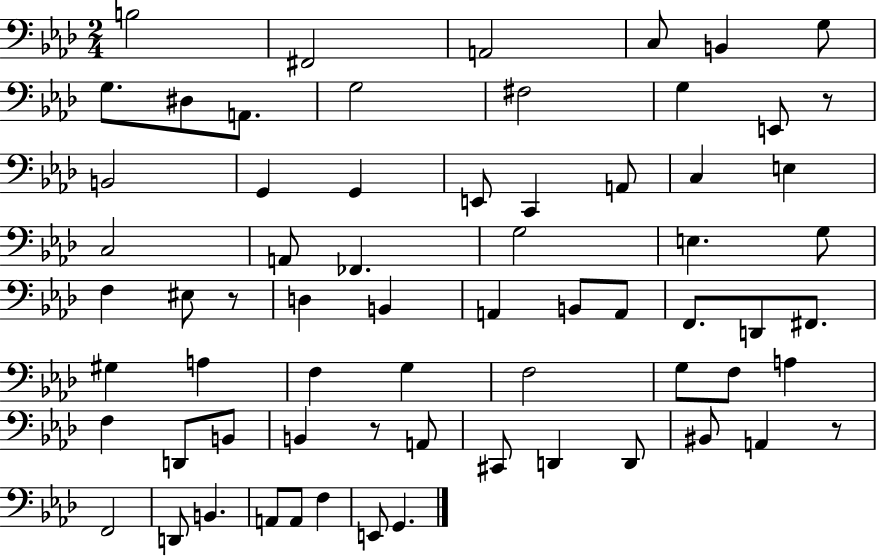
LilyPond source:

{
  \clef bass
  \numericTimeSignature
  \time 2/4
  \key aes \major
  b2 | fis,2 | a,2 | c8 b,4 g8 | \break g8. dis8 a,8. | g2 | fis2 | g4 e,8 r8 | \break b,2 | g,4 g,4 | e,8 c,4 a,8 | c4 e4 | \break c2 | a,8 fes,4. | g2 | e4. g8 | \break f4 eis8 r8 | d4 b,4 | a,4 b,8 a,8 | f,8. d,8 fis,8. | \break gis4 a4 | f4 g4 | f2 | g8 f8 a4 | \break f4 d,8 b,8 | b,4 r8 a,8 | cis,8 d,4 d,8 | bis,8 a,4 r8 | \break f,2 | d,8 b,4. | a,8 a,8 f4 | e,8 g,4. | \break \bar "|."
}